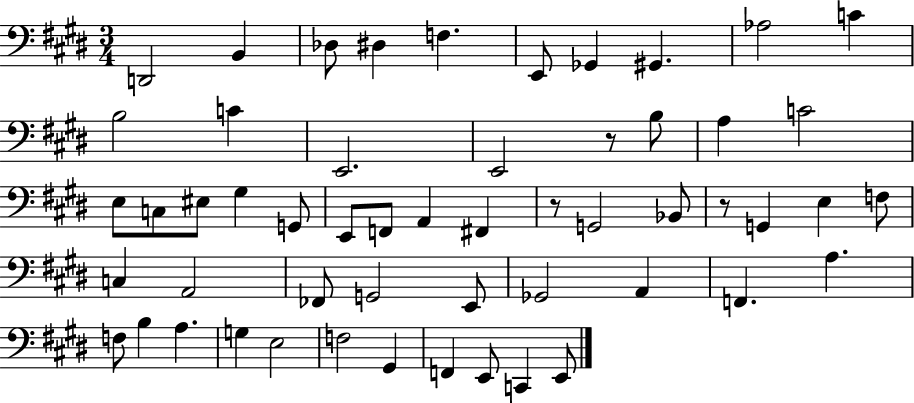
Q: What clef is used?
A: bass